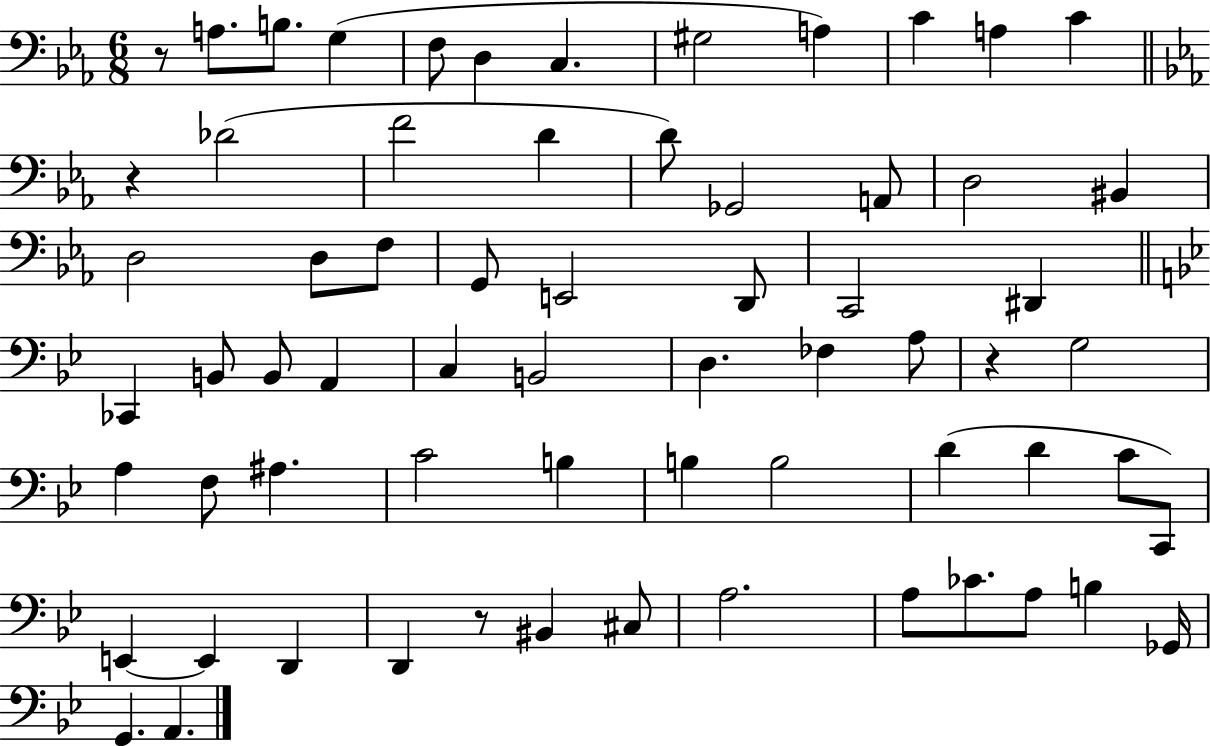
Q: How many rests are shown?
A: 4